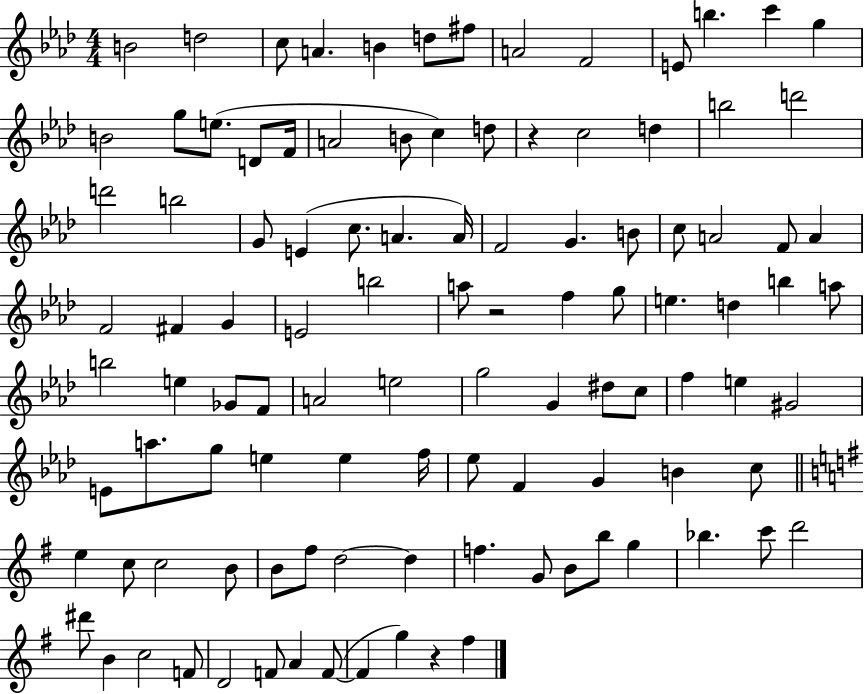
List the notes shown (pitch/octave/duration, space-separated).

B4/h D5/h C5/e A4/q. B4/q D5/e F#5/e A4/h F4/h E4/e B5/q. C6/q G5/q B4/h G5/e E5/e. D4/e F4/s A4/h B4/e C5/q D5/e R/q C5/h D5/q B5/h D6/h D6/h B5/h G4/e E4/q C5/e. A4/q. A4/s F4/h G4/q. B4/e C5/e A4/h F4/e A4/q F4/h F#4/q G4/q E4/h B5/h A5/e R/h F5/q G5/e E5/q. D5/q B5/q A5/e B5/h E5/q Gb4/e F4/e A4/h E5/h G5/h G4/q D#5/e C5/e F5/q E5/q G#4/h E4/e A5/e. G5/e E5/q E5/q F5/s Eb5/e F4/q G4/q B4/q C5/e E5/q C5/e C5/h B4/e B4/e F#5/e D5/h D5/q F5/q. G4/e B4/e B5/e G5/q Bb5/q. C6/e D6/h D#6/e B4/q C5/h F4/e D4/h F4/e A4/q F4/e F4/q G5/q R/q F#5/q